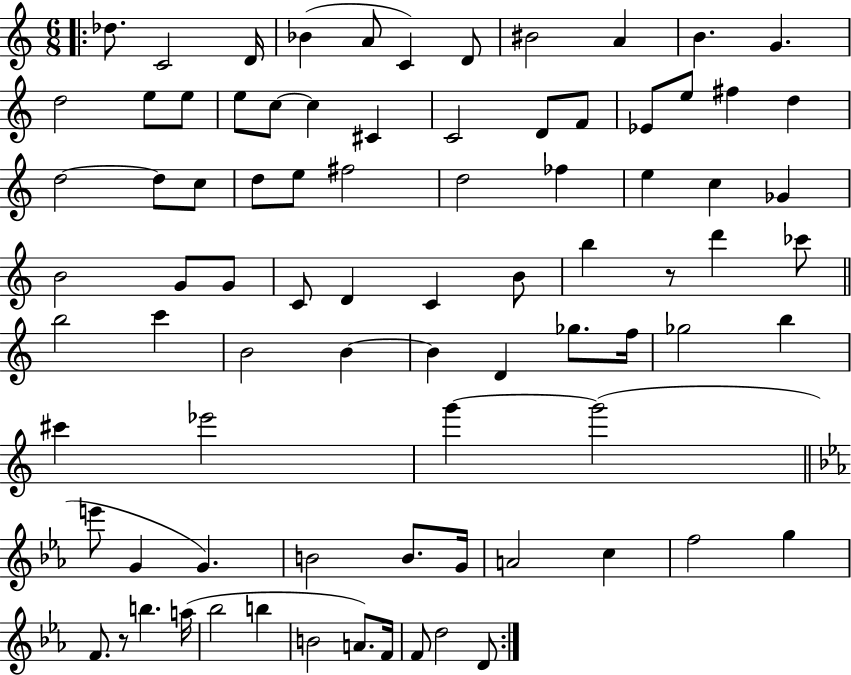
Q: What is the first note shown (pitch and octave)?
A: Db5